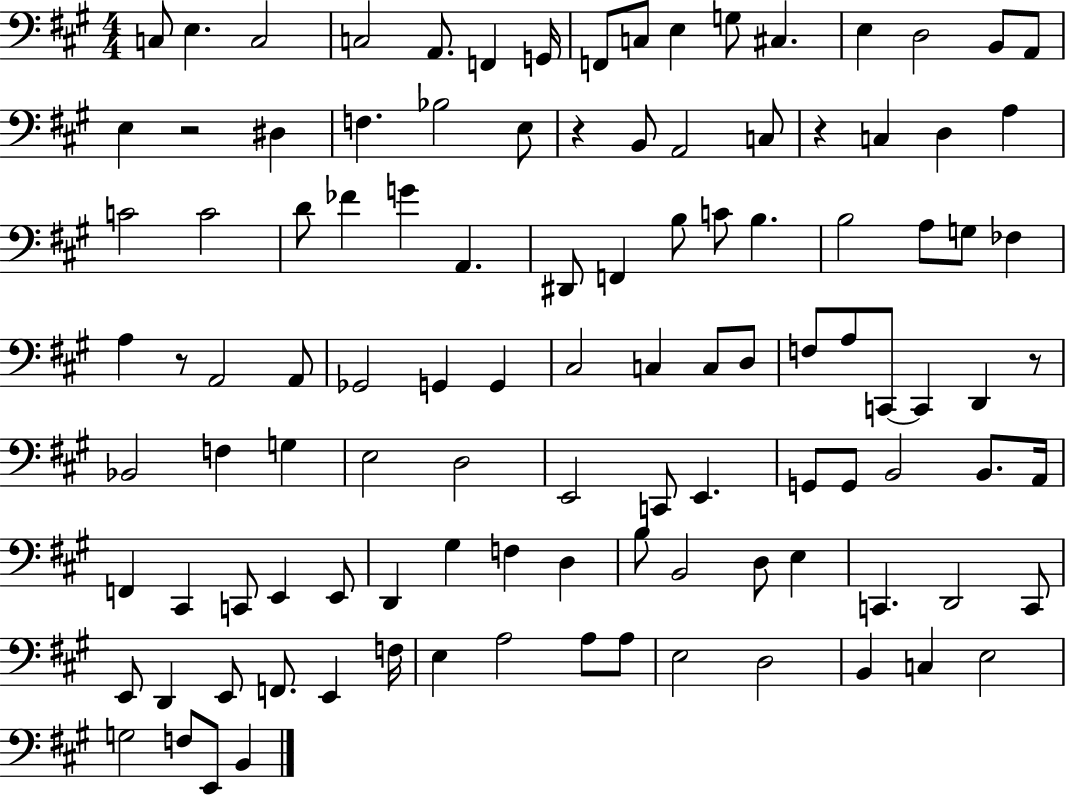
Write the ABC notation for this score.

X:1
T:
M:4/4
L:1/8
K:A clef=bass
=C, E,3 =C,4 | =C,4 A,,3/2 =F,,2 =G,,/2 | =F,, =C, E,2 =G, ^C,3 | E,2 D,4 B,, A,, |
E,2 z4 ^D,2 | =F,3 _B,4 E, | z2 B,, A,,4 =C, | z2 =C,2 D,2 A,2 |
=C4 =C4 | D _F2 =G2 A,,3 | ^D,, =F,,2 B, =C B,3 | B,4 A, =G, _F,2 |
A,2 z A,,4 A,, | _G,,4 =G,,2 =G,,2 | C,4 =C,2 =C, D, | =F, A, =C,,- =C,,2 D,,2 z |
_B,,4 =F,2 =G,2 | E,4 D,4 | E,,4 =C,, E,,3 | =G,, =G,, B,,4 B,,3/2 A,,/2 |
=F,,2 C,,2 =C,, E,,2 E,, | D,,2 G,2 =F,2 D,2 | B, B,,4 D, E,2 | =C,,3 D,,4 =C,, |
E,, D,,2 E,, =F,,3/2 E,,2 =F,/2 | E,2 A,4 A, A, | E,4 D,4 | B,,2 =C,2 E,4 |
=G,4 =F, E,, B,,2 |]